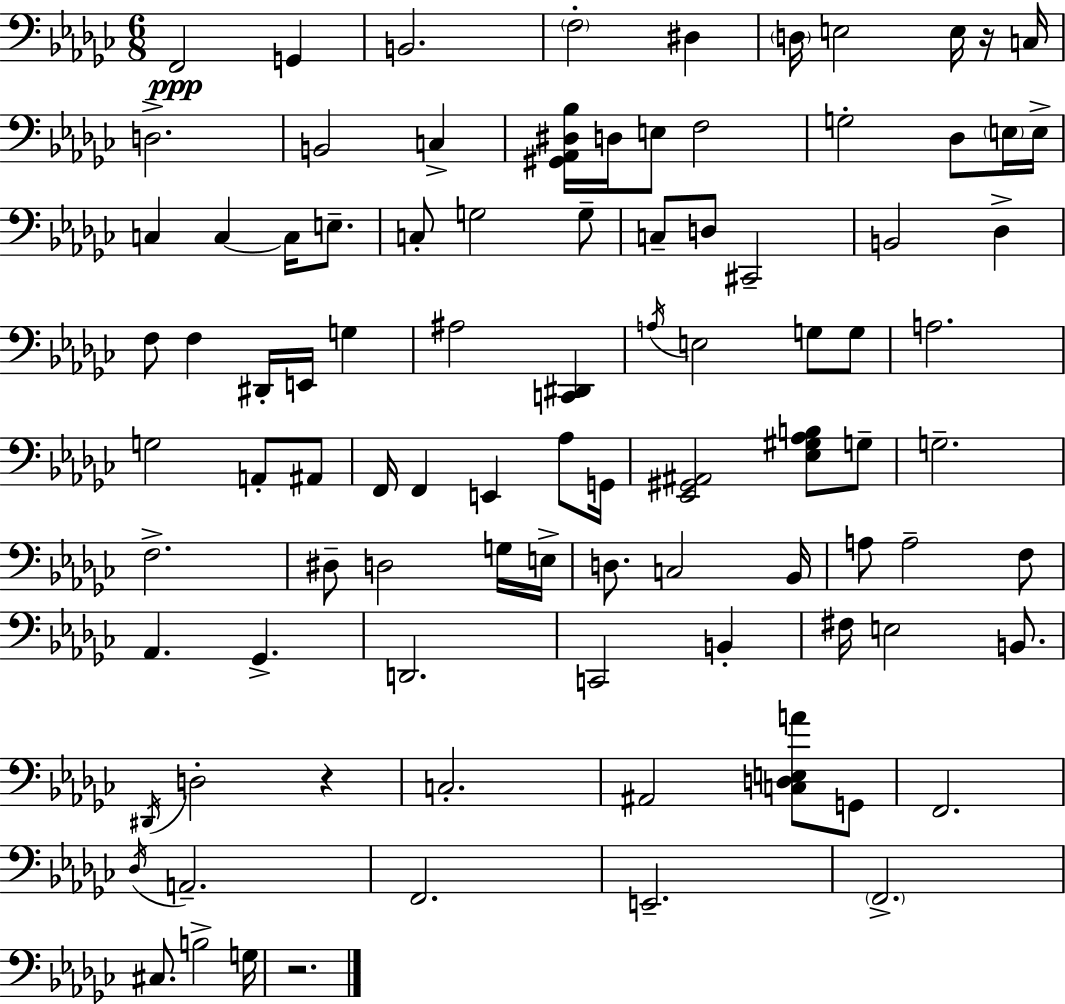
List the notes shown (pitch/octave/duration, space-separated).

F2/h G2/q B2/h. F3/h D#3/q D3/s E3/h E3/s R/s C3/s D3/h. B2/h C3/q [G#2,Ab2,D#3,Bb3]/s D3/s E3/e F3/h G3/h Db3/e E3/s E3/s C3/q C3/q C3/s E3/e. C3/e G3/h G3/e C3/e D3/e C#2/h B2/h Db3/q F3/e F3/q D#2/s E2/s G3/q A#3/h [C2,D#2]/q {A3/s} E3/h G3/e G3/e A3/h. G3/h A2/e A#2/e F2/s F2/q E2/q Ab3/e G2/s [Eb2,G#2,A#2]/h [Eb3,G#3,Ab3,B3]/e G3/e G3/h. F3/h. D#3/e D3/h G3/s E3/s D3/e. C3/h Bb2/s A3/e A3/h F3/e Ab2/q. Gb2/q. D2/h. C2/h B2/q F#3/s E3/h B2/e. {D#2/s} D3/h R/q C3/h. A#2/h [C3,D3,E3,A4]/e G2/e F2/h. {Db3/s} A2/h. F2/h. E2/h. F2/h. C#3/e. B3/h G3/s R/h.